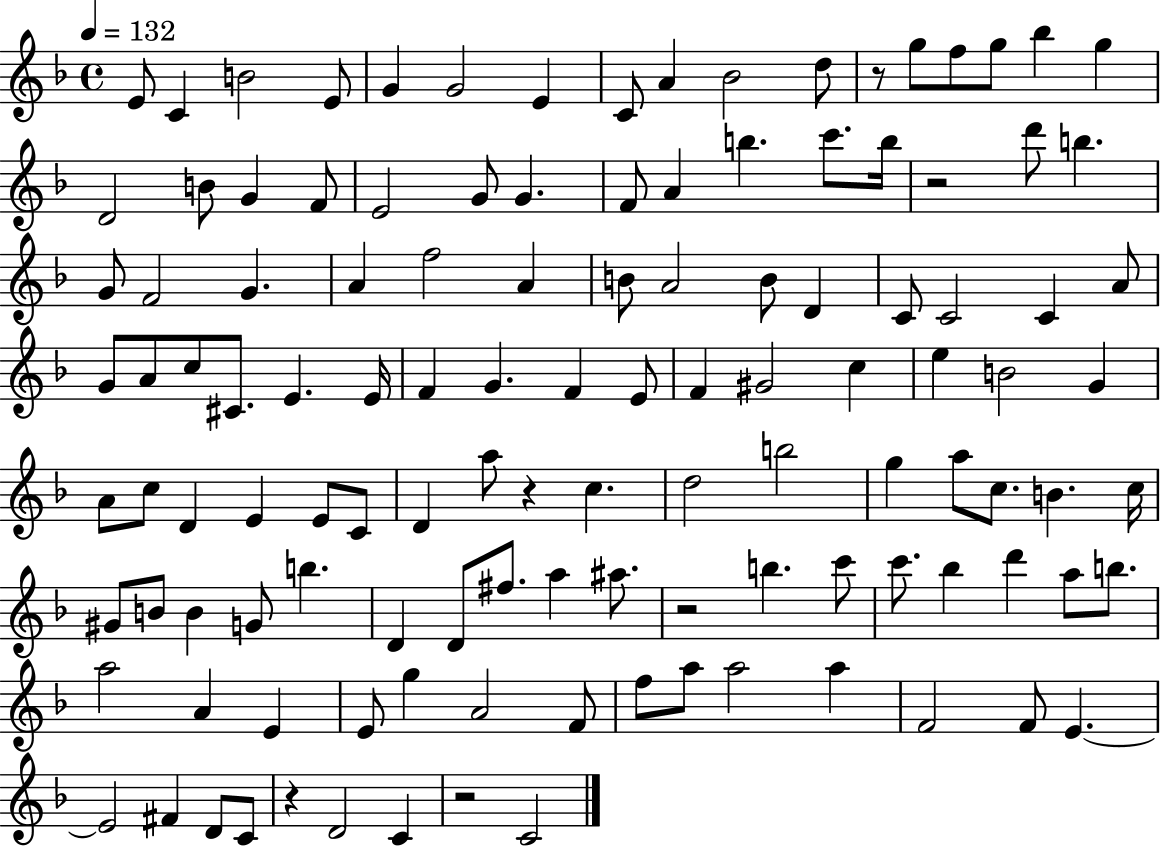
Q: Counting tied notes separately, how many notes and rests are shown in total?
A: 120